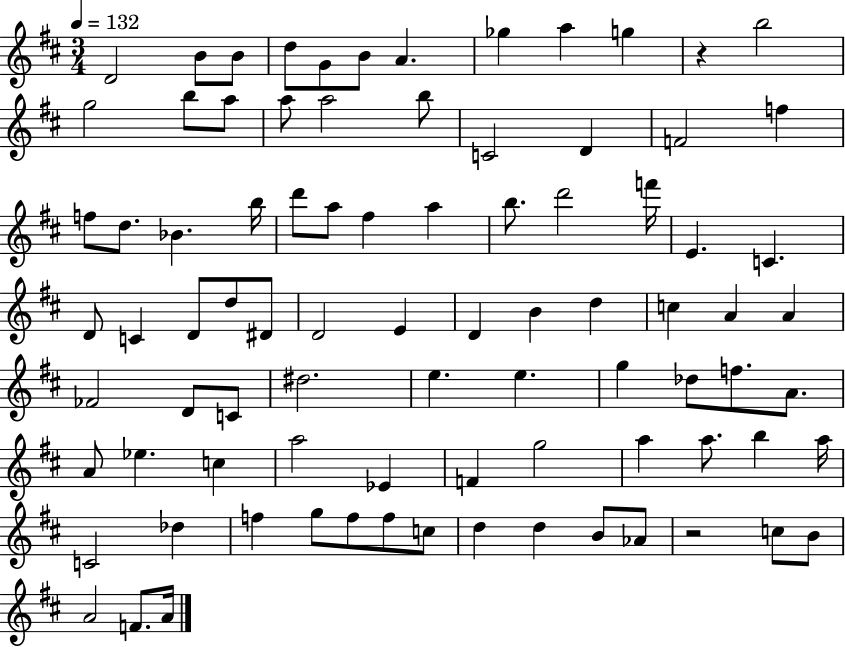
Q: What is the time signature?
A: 3/4